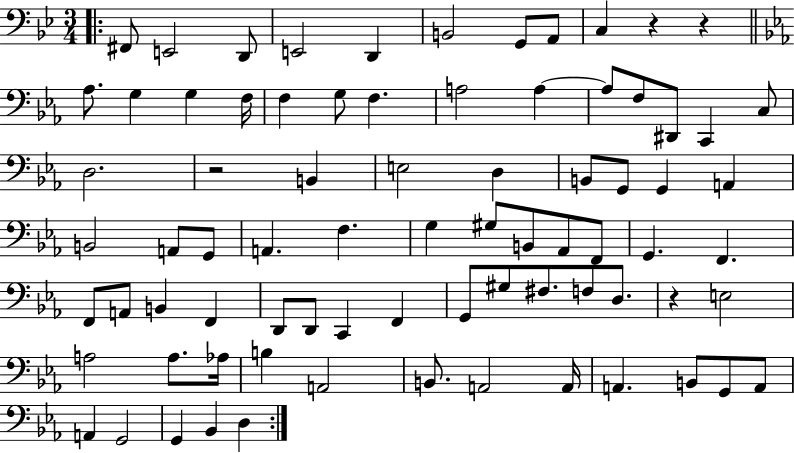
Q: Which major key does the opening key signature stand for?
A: Bb major